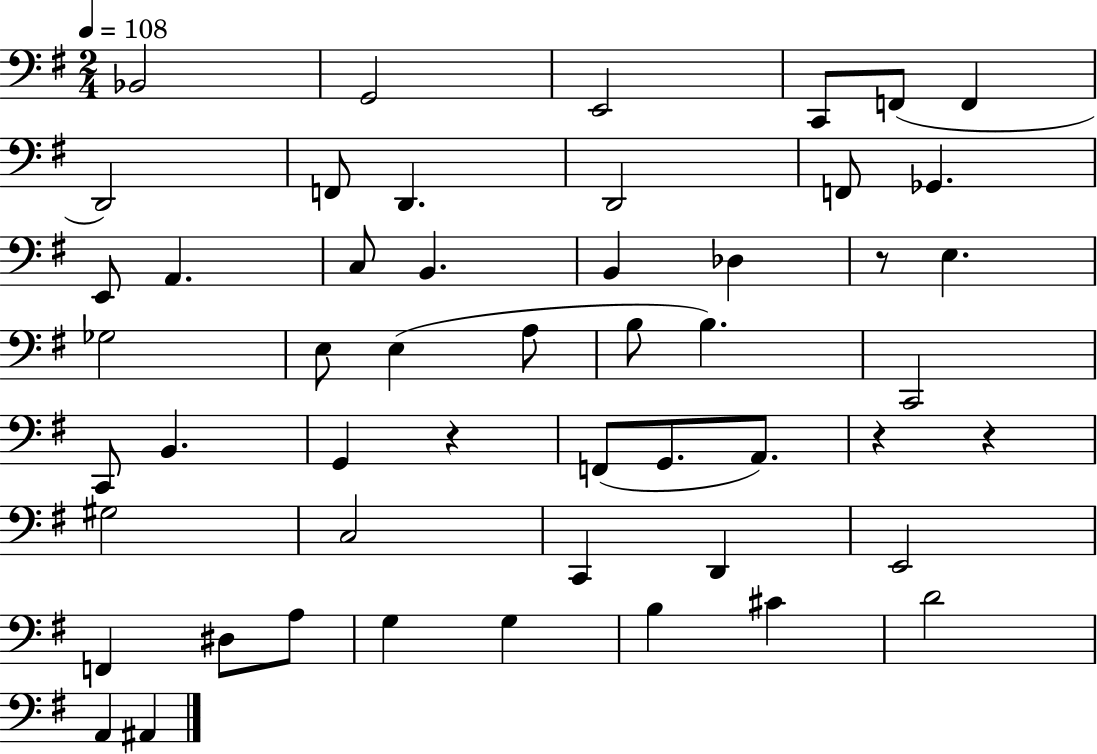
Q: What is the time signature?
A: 2/4